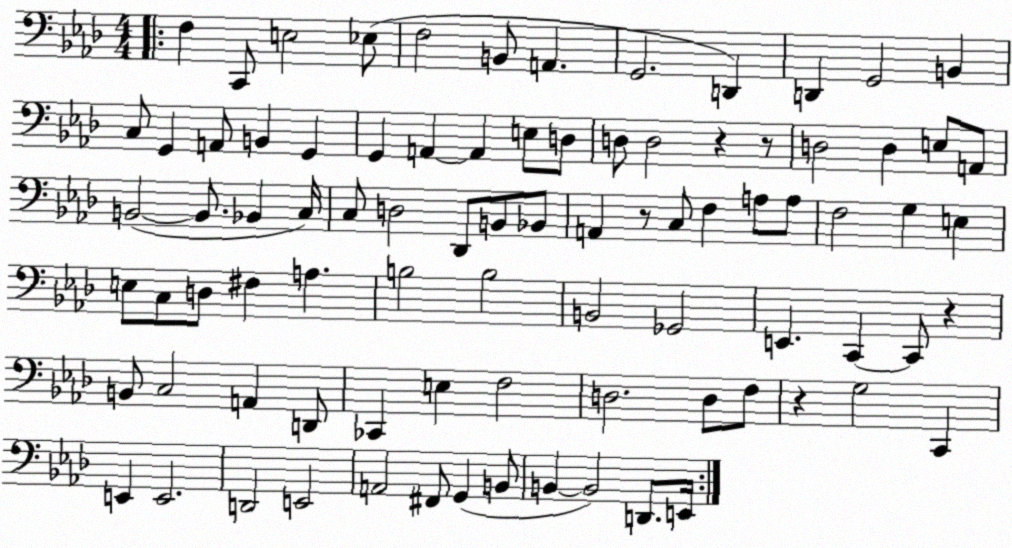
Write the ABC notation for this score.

X:1
T:
M:4/4
L:1/8
K:Ab clef=bass
|: F,2 C,, =E,4 (_E, | F,4 =B,, =A,,3 | G,,6 =D,,2) | =D,,2 G,,4 =B,,2 |
C, G,,2 =A,, =B,,2 G,,2 | G,,2 =A,,2- =A,,2 =E, =D, | =D, =D,4 z2 z | =D,4 =D,2 =E, =A,, |
(=B,,4- =B,,3/2 _B,,2 C,/2) | C, =D,4 _D,, =B,, _B,, | =A,,2 z C, F,2 =A, =A, | F,4 G,2 =E,2 |
=E, C, =D, ^F,2 =A,3 | =B,4 =B,4 | =B,,4 _G,,4 | =E,,3 C,,2- C,, z2 |
=B,, C,4 =A,,2 =D,, | _C,,2 =E,2 F,4 | =D,6 =D, F, | z2 G,4 C,,2 |
=E,,2 =E,,6 | =D,,4 =E,,4 | =A,,4 ^F,, (G,,2 =B,, | =B,,2- =B,,4) =D,,3/2 =E,,/2 :|